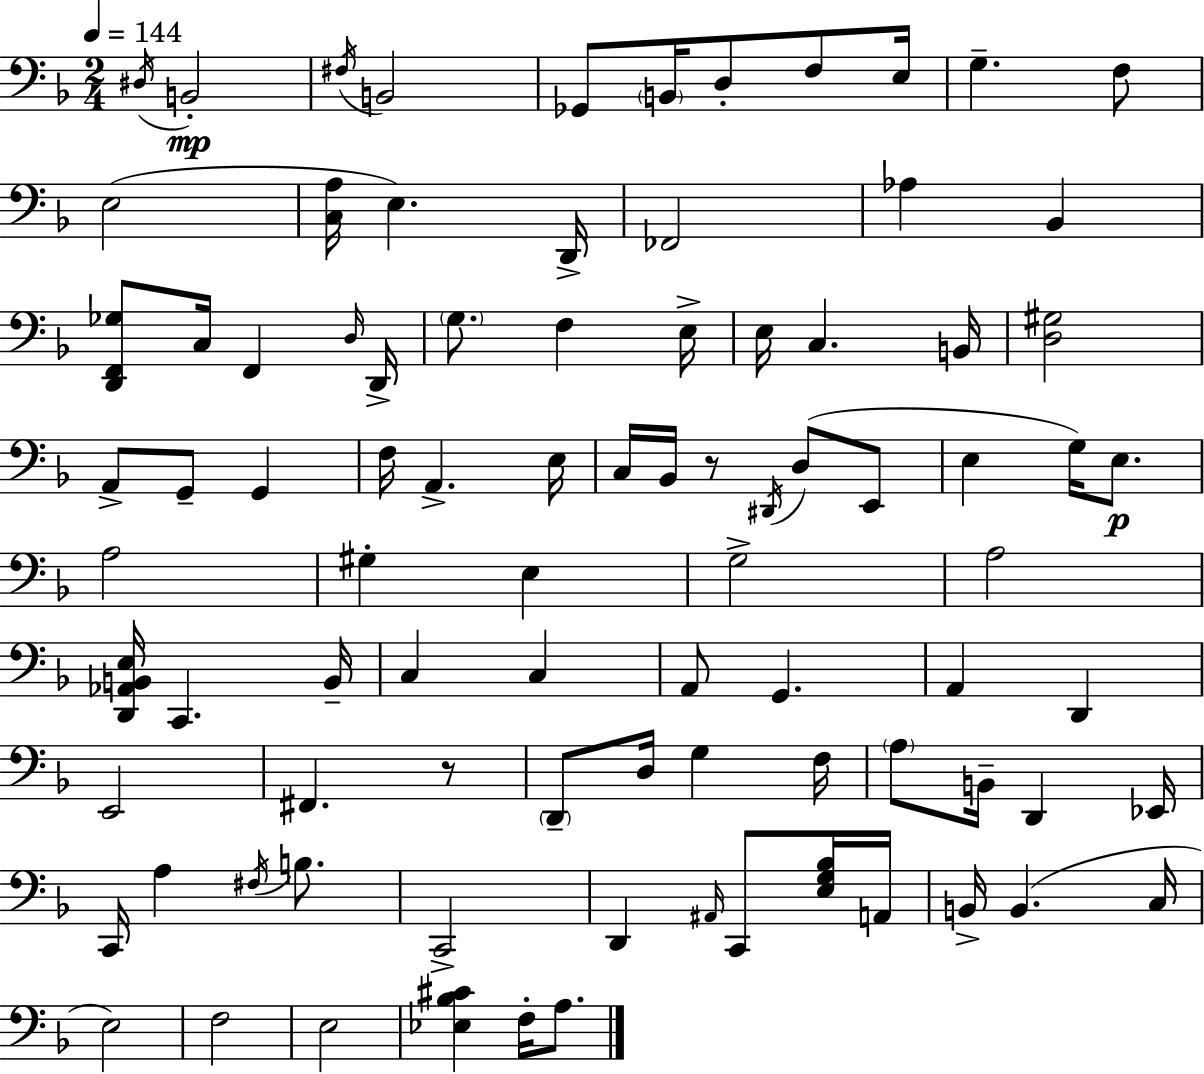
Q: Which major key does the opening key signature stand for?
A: F major